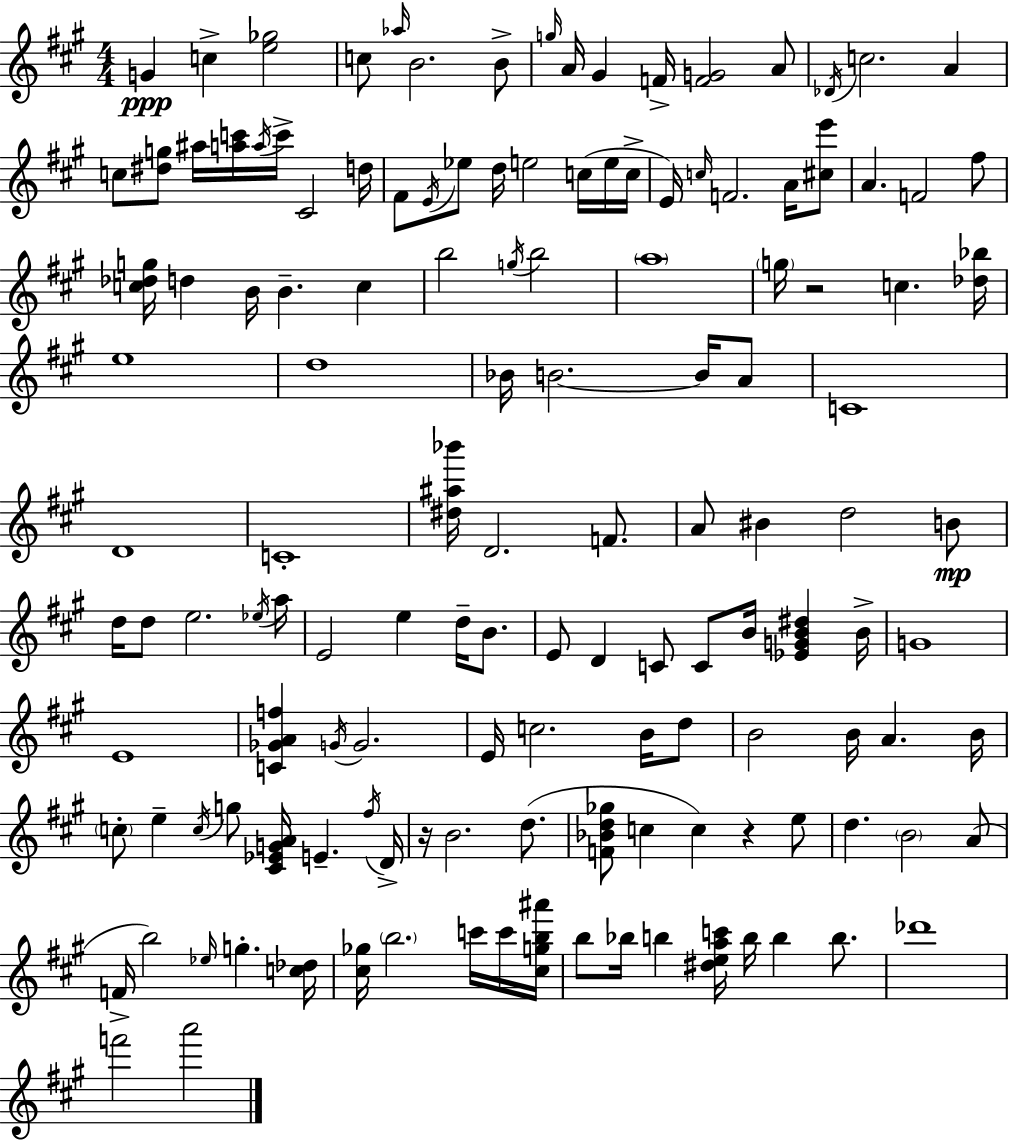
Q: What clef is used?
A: treble